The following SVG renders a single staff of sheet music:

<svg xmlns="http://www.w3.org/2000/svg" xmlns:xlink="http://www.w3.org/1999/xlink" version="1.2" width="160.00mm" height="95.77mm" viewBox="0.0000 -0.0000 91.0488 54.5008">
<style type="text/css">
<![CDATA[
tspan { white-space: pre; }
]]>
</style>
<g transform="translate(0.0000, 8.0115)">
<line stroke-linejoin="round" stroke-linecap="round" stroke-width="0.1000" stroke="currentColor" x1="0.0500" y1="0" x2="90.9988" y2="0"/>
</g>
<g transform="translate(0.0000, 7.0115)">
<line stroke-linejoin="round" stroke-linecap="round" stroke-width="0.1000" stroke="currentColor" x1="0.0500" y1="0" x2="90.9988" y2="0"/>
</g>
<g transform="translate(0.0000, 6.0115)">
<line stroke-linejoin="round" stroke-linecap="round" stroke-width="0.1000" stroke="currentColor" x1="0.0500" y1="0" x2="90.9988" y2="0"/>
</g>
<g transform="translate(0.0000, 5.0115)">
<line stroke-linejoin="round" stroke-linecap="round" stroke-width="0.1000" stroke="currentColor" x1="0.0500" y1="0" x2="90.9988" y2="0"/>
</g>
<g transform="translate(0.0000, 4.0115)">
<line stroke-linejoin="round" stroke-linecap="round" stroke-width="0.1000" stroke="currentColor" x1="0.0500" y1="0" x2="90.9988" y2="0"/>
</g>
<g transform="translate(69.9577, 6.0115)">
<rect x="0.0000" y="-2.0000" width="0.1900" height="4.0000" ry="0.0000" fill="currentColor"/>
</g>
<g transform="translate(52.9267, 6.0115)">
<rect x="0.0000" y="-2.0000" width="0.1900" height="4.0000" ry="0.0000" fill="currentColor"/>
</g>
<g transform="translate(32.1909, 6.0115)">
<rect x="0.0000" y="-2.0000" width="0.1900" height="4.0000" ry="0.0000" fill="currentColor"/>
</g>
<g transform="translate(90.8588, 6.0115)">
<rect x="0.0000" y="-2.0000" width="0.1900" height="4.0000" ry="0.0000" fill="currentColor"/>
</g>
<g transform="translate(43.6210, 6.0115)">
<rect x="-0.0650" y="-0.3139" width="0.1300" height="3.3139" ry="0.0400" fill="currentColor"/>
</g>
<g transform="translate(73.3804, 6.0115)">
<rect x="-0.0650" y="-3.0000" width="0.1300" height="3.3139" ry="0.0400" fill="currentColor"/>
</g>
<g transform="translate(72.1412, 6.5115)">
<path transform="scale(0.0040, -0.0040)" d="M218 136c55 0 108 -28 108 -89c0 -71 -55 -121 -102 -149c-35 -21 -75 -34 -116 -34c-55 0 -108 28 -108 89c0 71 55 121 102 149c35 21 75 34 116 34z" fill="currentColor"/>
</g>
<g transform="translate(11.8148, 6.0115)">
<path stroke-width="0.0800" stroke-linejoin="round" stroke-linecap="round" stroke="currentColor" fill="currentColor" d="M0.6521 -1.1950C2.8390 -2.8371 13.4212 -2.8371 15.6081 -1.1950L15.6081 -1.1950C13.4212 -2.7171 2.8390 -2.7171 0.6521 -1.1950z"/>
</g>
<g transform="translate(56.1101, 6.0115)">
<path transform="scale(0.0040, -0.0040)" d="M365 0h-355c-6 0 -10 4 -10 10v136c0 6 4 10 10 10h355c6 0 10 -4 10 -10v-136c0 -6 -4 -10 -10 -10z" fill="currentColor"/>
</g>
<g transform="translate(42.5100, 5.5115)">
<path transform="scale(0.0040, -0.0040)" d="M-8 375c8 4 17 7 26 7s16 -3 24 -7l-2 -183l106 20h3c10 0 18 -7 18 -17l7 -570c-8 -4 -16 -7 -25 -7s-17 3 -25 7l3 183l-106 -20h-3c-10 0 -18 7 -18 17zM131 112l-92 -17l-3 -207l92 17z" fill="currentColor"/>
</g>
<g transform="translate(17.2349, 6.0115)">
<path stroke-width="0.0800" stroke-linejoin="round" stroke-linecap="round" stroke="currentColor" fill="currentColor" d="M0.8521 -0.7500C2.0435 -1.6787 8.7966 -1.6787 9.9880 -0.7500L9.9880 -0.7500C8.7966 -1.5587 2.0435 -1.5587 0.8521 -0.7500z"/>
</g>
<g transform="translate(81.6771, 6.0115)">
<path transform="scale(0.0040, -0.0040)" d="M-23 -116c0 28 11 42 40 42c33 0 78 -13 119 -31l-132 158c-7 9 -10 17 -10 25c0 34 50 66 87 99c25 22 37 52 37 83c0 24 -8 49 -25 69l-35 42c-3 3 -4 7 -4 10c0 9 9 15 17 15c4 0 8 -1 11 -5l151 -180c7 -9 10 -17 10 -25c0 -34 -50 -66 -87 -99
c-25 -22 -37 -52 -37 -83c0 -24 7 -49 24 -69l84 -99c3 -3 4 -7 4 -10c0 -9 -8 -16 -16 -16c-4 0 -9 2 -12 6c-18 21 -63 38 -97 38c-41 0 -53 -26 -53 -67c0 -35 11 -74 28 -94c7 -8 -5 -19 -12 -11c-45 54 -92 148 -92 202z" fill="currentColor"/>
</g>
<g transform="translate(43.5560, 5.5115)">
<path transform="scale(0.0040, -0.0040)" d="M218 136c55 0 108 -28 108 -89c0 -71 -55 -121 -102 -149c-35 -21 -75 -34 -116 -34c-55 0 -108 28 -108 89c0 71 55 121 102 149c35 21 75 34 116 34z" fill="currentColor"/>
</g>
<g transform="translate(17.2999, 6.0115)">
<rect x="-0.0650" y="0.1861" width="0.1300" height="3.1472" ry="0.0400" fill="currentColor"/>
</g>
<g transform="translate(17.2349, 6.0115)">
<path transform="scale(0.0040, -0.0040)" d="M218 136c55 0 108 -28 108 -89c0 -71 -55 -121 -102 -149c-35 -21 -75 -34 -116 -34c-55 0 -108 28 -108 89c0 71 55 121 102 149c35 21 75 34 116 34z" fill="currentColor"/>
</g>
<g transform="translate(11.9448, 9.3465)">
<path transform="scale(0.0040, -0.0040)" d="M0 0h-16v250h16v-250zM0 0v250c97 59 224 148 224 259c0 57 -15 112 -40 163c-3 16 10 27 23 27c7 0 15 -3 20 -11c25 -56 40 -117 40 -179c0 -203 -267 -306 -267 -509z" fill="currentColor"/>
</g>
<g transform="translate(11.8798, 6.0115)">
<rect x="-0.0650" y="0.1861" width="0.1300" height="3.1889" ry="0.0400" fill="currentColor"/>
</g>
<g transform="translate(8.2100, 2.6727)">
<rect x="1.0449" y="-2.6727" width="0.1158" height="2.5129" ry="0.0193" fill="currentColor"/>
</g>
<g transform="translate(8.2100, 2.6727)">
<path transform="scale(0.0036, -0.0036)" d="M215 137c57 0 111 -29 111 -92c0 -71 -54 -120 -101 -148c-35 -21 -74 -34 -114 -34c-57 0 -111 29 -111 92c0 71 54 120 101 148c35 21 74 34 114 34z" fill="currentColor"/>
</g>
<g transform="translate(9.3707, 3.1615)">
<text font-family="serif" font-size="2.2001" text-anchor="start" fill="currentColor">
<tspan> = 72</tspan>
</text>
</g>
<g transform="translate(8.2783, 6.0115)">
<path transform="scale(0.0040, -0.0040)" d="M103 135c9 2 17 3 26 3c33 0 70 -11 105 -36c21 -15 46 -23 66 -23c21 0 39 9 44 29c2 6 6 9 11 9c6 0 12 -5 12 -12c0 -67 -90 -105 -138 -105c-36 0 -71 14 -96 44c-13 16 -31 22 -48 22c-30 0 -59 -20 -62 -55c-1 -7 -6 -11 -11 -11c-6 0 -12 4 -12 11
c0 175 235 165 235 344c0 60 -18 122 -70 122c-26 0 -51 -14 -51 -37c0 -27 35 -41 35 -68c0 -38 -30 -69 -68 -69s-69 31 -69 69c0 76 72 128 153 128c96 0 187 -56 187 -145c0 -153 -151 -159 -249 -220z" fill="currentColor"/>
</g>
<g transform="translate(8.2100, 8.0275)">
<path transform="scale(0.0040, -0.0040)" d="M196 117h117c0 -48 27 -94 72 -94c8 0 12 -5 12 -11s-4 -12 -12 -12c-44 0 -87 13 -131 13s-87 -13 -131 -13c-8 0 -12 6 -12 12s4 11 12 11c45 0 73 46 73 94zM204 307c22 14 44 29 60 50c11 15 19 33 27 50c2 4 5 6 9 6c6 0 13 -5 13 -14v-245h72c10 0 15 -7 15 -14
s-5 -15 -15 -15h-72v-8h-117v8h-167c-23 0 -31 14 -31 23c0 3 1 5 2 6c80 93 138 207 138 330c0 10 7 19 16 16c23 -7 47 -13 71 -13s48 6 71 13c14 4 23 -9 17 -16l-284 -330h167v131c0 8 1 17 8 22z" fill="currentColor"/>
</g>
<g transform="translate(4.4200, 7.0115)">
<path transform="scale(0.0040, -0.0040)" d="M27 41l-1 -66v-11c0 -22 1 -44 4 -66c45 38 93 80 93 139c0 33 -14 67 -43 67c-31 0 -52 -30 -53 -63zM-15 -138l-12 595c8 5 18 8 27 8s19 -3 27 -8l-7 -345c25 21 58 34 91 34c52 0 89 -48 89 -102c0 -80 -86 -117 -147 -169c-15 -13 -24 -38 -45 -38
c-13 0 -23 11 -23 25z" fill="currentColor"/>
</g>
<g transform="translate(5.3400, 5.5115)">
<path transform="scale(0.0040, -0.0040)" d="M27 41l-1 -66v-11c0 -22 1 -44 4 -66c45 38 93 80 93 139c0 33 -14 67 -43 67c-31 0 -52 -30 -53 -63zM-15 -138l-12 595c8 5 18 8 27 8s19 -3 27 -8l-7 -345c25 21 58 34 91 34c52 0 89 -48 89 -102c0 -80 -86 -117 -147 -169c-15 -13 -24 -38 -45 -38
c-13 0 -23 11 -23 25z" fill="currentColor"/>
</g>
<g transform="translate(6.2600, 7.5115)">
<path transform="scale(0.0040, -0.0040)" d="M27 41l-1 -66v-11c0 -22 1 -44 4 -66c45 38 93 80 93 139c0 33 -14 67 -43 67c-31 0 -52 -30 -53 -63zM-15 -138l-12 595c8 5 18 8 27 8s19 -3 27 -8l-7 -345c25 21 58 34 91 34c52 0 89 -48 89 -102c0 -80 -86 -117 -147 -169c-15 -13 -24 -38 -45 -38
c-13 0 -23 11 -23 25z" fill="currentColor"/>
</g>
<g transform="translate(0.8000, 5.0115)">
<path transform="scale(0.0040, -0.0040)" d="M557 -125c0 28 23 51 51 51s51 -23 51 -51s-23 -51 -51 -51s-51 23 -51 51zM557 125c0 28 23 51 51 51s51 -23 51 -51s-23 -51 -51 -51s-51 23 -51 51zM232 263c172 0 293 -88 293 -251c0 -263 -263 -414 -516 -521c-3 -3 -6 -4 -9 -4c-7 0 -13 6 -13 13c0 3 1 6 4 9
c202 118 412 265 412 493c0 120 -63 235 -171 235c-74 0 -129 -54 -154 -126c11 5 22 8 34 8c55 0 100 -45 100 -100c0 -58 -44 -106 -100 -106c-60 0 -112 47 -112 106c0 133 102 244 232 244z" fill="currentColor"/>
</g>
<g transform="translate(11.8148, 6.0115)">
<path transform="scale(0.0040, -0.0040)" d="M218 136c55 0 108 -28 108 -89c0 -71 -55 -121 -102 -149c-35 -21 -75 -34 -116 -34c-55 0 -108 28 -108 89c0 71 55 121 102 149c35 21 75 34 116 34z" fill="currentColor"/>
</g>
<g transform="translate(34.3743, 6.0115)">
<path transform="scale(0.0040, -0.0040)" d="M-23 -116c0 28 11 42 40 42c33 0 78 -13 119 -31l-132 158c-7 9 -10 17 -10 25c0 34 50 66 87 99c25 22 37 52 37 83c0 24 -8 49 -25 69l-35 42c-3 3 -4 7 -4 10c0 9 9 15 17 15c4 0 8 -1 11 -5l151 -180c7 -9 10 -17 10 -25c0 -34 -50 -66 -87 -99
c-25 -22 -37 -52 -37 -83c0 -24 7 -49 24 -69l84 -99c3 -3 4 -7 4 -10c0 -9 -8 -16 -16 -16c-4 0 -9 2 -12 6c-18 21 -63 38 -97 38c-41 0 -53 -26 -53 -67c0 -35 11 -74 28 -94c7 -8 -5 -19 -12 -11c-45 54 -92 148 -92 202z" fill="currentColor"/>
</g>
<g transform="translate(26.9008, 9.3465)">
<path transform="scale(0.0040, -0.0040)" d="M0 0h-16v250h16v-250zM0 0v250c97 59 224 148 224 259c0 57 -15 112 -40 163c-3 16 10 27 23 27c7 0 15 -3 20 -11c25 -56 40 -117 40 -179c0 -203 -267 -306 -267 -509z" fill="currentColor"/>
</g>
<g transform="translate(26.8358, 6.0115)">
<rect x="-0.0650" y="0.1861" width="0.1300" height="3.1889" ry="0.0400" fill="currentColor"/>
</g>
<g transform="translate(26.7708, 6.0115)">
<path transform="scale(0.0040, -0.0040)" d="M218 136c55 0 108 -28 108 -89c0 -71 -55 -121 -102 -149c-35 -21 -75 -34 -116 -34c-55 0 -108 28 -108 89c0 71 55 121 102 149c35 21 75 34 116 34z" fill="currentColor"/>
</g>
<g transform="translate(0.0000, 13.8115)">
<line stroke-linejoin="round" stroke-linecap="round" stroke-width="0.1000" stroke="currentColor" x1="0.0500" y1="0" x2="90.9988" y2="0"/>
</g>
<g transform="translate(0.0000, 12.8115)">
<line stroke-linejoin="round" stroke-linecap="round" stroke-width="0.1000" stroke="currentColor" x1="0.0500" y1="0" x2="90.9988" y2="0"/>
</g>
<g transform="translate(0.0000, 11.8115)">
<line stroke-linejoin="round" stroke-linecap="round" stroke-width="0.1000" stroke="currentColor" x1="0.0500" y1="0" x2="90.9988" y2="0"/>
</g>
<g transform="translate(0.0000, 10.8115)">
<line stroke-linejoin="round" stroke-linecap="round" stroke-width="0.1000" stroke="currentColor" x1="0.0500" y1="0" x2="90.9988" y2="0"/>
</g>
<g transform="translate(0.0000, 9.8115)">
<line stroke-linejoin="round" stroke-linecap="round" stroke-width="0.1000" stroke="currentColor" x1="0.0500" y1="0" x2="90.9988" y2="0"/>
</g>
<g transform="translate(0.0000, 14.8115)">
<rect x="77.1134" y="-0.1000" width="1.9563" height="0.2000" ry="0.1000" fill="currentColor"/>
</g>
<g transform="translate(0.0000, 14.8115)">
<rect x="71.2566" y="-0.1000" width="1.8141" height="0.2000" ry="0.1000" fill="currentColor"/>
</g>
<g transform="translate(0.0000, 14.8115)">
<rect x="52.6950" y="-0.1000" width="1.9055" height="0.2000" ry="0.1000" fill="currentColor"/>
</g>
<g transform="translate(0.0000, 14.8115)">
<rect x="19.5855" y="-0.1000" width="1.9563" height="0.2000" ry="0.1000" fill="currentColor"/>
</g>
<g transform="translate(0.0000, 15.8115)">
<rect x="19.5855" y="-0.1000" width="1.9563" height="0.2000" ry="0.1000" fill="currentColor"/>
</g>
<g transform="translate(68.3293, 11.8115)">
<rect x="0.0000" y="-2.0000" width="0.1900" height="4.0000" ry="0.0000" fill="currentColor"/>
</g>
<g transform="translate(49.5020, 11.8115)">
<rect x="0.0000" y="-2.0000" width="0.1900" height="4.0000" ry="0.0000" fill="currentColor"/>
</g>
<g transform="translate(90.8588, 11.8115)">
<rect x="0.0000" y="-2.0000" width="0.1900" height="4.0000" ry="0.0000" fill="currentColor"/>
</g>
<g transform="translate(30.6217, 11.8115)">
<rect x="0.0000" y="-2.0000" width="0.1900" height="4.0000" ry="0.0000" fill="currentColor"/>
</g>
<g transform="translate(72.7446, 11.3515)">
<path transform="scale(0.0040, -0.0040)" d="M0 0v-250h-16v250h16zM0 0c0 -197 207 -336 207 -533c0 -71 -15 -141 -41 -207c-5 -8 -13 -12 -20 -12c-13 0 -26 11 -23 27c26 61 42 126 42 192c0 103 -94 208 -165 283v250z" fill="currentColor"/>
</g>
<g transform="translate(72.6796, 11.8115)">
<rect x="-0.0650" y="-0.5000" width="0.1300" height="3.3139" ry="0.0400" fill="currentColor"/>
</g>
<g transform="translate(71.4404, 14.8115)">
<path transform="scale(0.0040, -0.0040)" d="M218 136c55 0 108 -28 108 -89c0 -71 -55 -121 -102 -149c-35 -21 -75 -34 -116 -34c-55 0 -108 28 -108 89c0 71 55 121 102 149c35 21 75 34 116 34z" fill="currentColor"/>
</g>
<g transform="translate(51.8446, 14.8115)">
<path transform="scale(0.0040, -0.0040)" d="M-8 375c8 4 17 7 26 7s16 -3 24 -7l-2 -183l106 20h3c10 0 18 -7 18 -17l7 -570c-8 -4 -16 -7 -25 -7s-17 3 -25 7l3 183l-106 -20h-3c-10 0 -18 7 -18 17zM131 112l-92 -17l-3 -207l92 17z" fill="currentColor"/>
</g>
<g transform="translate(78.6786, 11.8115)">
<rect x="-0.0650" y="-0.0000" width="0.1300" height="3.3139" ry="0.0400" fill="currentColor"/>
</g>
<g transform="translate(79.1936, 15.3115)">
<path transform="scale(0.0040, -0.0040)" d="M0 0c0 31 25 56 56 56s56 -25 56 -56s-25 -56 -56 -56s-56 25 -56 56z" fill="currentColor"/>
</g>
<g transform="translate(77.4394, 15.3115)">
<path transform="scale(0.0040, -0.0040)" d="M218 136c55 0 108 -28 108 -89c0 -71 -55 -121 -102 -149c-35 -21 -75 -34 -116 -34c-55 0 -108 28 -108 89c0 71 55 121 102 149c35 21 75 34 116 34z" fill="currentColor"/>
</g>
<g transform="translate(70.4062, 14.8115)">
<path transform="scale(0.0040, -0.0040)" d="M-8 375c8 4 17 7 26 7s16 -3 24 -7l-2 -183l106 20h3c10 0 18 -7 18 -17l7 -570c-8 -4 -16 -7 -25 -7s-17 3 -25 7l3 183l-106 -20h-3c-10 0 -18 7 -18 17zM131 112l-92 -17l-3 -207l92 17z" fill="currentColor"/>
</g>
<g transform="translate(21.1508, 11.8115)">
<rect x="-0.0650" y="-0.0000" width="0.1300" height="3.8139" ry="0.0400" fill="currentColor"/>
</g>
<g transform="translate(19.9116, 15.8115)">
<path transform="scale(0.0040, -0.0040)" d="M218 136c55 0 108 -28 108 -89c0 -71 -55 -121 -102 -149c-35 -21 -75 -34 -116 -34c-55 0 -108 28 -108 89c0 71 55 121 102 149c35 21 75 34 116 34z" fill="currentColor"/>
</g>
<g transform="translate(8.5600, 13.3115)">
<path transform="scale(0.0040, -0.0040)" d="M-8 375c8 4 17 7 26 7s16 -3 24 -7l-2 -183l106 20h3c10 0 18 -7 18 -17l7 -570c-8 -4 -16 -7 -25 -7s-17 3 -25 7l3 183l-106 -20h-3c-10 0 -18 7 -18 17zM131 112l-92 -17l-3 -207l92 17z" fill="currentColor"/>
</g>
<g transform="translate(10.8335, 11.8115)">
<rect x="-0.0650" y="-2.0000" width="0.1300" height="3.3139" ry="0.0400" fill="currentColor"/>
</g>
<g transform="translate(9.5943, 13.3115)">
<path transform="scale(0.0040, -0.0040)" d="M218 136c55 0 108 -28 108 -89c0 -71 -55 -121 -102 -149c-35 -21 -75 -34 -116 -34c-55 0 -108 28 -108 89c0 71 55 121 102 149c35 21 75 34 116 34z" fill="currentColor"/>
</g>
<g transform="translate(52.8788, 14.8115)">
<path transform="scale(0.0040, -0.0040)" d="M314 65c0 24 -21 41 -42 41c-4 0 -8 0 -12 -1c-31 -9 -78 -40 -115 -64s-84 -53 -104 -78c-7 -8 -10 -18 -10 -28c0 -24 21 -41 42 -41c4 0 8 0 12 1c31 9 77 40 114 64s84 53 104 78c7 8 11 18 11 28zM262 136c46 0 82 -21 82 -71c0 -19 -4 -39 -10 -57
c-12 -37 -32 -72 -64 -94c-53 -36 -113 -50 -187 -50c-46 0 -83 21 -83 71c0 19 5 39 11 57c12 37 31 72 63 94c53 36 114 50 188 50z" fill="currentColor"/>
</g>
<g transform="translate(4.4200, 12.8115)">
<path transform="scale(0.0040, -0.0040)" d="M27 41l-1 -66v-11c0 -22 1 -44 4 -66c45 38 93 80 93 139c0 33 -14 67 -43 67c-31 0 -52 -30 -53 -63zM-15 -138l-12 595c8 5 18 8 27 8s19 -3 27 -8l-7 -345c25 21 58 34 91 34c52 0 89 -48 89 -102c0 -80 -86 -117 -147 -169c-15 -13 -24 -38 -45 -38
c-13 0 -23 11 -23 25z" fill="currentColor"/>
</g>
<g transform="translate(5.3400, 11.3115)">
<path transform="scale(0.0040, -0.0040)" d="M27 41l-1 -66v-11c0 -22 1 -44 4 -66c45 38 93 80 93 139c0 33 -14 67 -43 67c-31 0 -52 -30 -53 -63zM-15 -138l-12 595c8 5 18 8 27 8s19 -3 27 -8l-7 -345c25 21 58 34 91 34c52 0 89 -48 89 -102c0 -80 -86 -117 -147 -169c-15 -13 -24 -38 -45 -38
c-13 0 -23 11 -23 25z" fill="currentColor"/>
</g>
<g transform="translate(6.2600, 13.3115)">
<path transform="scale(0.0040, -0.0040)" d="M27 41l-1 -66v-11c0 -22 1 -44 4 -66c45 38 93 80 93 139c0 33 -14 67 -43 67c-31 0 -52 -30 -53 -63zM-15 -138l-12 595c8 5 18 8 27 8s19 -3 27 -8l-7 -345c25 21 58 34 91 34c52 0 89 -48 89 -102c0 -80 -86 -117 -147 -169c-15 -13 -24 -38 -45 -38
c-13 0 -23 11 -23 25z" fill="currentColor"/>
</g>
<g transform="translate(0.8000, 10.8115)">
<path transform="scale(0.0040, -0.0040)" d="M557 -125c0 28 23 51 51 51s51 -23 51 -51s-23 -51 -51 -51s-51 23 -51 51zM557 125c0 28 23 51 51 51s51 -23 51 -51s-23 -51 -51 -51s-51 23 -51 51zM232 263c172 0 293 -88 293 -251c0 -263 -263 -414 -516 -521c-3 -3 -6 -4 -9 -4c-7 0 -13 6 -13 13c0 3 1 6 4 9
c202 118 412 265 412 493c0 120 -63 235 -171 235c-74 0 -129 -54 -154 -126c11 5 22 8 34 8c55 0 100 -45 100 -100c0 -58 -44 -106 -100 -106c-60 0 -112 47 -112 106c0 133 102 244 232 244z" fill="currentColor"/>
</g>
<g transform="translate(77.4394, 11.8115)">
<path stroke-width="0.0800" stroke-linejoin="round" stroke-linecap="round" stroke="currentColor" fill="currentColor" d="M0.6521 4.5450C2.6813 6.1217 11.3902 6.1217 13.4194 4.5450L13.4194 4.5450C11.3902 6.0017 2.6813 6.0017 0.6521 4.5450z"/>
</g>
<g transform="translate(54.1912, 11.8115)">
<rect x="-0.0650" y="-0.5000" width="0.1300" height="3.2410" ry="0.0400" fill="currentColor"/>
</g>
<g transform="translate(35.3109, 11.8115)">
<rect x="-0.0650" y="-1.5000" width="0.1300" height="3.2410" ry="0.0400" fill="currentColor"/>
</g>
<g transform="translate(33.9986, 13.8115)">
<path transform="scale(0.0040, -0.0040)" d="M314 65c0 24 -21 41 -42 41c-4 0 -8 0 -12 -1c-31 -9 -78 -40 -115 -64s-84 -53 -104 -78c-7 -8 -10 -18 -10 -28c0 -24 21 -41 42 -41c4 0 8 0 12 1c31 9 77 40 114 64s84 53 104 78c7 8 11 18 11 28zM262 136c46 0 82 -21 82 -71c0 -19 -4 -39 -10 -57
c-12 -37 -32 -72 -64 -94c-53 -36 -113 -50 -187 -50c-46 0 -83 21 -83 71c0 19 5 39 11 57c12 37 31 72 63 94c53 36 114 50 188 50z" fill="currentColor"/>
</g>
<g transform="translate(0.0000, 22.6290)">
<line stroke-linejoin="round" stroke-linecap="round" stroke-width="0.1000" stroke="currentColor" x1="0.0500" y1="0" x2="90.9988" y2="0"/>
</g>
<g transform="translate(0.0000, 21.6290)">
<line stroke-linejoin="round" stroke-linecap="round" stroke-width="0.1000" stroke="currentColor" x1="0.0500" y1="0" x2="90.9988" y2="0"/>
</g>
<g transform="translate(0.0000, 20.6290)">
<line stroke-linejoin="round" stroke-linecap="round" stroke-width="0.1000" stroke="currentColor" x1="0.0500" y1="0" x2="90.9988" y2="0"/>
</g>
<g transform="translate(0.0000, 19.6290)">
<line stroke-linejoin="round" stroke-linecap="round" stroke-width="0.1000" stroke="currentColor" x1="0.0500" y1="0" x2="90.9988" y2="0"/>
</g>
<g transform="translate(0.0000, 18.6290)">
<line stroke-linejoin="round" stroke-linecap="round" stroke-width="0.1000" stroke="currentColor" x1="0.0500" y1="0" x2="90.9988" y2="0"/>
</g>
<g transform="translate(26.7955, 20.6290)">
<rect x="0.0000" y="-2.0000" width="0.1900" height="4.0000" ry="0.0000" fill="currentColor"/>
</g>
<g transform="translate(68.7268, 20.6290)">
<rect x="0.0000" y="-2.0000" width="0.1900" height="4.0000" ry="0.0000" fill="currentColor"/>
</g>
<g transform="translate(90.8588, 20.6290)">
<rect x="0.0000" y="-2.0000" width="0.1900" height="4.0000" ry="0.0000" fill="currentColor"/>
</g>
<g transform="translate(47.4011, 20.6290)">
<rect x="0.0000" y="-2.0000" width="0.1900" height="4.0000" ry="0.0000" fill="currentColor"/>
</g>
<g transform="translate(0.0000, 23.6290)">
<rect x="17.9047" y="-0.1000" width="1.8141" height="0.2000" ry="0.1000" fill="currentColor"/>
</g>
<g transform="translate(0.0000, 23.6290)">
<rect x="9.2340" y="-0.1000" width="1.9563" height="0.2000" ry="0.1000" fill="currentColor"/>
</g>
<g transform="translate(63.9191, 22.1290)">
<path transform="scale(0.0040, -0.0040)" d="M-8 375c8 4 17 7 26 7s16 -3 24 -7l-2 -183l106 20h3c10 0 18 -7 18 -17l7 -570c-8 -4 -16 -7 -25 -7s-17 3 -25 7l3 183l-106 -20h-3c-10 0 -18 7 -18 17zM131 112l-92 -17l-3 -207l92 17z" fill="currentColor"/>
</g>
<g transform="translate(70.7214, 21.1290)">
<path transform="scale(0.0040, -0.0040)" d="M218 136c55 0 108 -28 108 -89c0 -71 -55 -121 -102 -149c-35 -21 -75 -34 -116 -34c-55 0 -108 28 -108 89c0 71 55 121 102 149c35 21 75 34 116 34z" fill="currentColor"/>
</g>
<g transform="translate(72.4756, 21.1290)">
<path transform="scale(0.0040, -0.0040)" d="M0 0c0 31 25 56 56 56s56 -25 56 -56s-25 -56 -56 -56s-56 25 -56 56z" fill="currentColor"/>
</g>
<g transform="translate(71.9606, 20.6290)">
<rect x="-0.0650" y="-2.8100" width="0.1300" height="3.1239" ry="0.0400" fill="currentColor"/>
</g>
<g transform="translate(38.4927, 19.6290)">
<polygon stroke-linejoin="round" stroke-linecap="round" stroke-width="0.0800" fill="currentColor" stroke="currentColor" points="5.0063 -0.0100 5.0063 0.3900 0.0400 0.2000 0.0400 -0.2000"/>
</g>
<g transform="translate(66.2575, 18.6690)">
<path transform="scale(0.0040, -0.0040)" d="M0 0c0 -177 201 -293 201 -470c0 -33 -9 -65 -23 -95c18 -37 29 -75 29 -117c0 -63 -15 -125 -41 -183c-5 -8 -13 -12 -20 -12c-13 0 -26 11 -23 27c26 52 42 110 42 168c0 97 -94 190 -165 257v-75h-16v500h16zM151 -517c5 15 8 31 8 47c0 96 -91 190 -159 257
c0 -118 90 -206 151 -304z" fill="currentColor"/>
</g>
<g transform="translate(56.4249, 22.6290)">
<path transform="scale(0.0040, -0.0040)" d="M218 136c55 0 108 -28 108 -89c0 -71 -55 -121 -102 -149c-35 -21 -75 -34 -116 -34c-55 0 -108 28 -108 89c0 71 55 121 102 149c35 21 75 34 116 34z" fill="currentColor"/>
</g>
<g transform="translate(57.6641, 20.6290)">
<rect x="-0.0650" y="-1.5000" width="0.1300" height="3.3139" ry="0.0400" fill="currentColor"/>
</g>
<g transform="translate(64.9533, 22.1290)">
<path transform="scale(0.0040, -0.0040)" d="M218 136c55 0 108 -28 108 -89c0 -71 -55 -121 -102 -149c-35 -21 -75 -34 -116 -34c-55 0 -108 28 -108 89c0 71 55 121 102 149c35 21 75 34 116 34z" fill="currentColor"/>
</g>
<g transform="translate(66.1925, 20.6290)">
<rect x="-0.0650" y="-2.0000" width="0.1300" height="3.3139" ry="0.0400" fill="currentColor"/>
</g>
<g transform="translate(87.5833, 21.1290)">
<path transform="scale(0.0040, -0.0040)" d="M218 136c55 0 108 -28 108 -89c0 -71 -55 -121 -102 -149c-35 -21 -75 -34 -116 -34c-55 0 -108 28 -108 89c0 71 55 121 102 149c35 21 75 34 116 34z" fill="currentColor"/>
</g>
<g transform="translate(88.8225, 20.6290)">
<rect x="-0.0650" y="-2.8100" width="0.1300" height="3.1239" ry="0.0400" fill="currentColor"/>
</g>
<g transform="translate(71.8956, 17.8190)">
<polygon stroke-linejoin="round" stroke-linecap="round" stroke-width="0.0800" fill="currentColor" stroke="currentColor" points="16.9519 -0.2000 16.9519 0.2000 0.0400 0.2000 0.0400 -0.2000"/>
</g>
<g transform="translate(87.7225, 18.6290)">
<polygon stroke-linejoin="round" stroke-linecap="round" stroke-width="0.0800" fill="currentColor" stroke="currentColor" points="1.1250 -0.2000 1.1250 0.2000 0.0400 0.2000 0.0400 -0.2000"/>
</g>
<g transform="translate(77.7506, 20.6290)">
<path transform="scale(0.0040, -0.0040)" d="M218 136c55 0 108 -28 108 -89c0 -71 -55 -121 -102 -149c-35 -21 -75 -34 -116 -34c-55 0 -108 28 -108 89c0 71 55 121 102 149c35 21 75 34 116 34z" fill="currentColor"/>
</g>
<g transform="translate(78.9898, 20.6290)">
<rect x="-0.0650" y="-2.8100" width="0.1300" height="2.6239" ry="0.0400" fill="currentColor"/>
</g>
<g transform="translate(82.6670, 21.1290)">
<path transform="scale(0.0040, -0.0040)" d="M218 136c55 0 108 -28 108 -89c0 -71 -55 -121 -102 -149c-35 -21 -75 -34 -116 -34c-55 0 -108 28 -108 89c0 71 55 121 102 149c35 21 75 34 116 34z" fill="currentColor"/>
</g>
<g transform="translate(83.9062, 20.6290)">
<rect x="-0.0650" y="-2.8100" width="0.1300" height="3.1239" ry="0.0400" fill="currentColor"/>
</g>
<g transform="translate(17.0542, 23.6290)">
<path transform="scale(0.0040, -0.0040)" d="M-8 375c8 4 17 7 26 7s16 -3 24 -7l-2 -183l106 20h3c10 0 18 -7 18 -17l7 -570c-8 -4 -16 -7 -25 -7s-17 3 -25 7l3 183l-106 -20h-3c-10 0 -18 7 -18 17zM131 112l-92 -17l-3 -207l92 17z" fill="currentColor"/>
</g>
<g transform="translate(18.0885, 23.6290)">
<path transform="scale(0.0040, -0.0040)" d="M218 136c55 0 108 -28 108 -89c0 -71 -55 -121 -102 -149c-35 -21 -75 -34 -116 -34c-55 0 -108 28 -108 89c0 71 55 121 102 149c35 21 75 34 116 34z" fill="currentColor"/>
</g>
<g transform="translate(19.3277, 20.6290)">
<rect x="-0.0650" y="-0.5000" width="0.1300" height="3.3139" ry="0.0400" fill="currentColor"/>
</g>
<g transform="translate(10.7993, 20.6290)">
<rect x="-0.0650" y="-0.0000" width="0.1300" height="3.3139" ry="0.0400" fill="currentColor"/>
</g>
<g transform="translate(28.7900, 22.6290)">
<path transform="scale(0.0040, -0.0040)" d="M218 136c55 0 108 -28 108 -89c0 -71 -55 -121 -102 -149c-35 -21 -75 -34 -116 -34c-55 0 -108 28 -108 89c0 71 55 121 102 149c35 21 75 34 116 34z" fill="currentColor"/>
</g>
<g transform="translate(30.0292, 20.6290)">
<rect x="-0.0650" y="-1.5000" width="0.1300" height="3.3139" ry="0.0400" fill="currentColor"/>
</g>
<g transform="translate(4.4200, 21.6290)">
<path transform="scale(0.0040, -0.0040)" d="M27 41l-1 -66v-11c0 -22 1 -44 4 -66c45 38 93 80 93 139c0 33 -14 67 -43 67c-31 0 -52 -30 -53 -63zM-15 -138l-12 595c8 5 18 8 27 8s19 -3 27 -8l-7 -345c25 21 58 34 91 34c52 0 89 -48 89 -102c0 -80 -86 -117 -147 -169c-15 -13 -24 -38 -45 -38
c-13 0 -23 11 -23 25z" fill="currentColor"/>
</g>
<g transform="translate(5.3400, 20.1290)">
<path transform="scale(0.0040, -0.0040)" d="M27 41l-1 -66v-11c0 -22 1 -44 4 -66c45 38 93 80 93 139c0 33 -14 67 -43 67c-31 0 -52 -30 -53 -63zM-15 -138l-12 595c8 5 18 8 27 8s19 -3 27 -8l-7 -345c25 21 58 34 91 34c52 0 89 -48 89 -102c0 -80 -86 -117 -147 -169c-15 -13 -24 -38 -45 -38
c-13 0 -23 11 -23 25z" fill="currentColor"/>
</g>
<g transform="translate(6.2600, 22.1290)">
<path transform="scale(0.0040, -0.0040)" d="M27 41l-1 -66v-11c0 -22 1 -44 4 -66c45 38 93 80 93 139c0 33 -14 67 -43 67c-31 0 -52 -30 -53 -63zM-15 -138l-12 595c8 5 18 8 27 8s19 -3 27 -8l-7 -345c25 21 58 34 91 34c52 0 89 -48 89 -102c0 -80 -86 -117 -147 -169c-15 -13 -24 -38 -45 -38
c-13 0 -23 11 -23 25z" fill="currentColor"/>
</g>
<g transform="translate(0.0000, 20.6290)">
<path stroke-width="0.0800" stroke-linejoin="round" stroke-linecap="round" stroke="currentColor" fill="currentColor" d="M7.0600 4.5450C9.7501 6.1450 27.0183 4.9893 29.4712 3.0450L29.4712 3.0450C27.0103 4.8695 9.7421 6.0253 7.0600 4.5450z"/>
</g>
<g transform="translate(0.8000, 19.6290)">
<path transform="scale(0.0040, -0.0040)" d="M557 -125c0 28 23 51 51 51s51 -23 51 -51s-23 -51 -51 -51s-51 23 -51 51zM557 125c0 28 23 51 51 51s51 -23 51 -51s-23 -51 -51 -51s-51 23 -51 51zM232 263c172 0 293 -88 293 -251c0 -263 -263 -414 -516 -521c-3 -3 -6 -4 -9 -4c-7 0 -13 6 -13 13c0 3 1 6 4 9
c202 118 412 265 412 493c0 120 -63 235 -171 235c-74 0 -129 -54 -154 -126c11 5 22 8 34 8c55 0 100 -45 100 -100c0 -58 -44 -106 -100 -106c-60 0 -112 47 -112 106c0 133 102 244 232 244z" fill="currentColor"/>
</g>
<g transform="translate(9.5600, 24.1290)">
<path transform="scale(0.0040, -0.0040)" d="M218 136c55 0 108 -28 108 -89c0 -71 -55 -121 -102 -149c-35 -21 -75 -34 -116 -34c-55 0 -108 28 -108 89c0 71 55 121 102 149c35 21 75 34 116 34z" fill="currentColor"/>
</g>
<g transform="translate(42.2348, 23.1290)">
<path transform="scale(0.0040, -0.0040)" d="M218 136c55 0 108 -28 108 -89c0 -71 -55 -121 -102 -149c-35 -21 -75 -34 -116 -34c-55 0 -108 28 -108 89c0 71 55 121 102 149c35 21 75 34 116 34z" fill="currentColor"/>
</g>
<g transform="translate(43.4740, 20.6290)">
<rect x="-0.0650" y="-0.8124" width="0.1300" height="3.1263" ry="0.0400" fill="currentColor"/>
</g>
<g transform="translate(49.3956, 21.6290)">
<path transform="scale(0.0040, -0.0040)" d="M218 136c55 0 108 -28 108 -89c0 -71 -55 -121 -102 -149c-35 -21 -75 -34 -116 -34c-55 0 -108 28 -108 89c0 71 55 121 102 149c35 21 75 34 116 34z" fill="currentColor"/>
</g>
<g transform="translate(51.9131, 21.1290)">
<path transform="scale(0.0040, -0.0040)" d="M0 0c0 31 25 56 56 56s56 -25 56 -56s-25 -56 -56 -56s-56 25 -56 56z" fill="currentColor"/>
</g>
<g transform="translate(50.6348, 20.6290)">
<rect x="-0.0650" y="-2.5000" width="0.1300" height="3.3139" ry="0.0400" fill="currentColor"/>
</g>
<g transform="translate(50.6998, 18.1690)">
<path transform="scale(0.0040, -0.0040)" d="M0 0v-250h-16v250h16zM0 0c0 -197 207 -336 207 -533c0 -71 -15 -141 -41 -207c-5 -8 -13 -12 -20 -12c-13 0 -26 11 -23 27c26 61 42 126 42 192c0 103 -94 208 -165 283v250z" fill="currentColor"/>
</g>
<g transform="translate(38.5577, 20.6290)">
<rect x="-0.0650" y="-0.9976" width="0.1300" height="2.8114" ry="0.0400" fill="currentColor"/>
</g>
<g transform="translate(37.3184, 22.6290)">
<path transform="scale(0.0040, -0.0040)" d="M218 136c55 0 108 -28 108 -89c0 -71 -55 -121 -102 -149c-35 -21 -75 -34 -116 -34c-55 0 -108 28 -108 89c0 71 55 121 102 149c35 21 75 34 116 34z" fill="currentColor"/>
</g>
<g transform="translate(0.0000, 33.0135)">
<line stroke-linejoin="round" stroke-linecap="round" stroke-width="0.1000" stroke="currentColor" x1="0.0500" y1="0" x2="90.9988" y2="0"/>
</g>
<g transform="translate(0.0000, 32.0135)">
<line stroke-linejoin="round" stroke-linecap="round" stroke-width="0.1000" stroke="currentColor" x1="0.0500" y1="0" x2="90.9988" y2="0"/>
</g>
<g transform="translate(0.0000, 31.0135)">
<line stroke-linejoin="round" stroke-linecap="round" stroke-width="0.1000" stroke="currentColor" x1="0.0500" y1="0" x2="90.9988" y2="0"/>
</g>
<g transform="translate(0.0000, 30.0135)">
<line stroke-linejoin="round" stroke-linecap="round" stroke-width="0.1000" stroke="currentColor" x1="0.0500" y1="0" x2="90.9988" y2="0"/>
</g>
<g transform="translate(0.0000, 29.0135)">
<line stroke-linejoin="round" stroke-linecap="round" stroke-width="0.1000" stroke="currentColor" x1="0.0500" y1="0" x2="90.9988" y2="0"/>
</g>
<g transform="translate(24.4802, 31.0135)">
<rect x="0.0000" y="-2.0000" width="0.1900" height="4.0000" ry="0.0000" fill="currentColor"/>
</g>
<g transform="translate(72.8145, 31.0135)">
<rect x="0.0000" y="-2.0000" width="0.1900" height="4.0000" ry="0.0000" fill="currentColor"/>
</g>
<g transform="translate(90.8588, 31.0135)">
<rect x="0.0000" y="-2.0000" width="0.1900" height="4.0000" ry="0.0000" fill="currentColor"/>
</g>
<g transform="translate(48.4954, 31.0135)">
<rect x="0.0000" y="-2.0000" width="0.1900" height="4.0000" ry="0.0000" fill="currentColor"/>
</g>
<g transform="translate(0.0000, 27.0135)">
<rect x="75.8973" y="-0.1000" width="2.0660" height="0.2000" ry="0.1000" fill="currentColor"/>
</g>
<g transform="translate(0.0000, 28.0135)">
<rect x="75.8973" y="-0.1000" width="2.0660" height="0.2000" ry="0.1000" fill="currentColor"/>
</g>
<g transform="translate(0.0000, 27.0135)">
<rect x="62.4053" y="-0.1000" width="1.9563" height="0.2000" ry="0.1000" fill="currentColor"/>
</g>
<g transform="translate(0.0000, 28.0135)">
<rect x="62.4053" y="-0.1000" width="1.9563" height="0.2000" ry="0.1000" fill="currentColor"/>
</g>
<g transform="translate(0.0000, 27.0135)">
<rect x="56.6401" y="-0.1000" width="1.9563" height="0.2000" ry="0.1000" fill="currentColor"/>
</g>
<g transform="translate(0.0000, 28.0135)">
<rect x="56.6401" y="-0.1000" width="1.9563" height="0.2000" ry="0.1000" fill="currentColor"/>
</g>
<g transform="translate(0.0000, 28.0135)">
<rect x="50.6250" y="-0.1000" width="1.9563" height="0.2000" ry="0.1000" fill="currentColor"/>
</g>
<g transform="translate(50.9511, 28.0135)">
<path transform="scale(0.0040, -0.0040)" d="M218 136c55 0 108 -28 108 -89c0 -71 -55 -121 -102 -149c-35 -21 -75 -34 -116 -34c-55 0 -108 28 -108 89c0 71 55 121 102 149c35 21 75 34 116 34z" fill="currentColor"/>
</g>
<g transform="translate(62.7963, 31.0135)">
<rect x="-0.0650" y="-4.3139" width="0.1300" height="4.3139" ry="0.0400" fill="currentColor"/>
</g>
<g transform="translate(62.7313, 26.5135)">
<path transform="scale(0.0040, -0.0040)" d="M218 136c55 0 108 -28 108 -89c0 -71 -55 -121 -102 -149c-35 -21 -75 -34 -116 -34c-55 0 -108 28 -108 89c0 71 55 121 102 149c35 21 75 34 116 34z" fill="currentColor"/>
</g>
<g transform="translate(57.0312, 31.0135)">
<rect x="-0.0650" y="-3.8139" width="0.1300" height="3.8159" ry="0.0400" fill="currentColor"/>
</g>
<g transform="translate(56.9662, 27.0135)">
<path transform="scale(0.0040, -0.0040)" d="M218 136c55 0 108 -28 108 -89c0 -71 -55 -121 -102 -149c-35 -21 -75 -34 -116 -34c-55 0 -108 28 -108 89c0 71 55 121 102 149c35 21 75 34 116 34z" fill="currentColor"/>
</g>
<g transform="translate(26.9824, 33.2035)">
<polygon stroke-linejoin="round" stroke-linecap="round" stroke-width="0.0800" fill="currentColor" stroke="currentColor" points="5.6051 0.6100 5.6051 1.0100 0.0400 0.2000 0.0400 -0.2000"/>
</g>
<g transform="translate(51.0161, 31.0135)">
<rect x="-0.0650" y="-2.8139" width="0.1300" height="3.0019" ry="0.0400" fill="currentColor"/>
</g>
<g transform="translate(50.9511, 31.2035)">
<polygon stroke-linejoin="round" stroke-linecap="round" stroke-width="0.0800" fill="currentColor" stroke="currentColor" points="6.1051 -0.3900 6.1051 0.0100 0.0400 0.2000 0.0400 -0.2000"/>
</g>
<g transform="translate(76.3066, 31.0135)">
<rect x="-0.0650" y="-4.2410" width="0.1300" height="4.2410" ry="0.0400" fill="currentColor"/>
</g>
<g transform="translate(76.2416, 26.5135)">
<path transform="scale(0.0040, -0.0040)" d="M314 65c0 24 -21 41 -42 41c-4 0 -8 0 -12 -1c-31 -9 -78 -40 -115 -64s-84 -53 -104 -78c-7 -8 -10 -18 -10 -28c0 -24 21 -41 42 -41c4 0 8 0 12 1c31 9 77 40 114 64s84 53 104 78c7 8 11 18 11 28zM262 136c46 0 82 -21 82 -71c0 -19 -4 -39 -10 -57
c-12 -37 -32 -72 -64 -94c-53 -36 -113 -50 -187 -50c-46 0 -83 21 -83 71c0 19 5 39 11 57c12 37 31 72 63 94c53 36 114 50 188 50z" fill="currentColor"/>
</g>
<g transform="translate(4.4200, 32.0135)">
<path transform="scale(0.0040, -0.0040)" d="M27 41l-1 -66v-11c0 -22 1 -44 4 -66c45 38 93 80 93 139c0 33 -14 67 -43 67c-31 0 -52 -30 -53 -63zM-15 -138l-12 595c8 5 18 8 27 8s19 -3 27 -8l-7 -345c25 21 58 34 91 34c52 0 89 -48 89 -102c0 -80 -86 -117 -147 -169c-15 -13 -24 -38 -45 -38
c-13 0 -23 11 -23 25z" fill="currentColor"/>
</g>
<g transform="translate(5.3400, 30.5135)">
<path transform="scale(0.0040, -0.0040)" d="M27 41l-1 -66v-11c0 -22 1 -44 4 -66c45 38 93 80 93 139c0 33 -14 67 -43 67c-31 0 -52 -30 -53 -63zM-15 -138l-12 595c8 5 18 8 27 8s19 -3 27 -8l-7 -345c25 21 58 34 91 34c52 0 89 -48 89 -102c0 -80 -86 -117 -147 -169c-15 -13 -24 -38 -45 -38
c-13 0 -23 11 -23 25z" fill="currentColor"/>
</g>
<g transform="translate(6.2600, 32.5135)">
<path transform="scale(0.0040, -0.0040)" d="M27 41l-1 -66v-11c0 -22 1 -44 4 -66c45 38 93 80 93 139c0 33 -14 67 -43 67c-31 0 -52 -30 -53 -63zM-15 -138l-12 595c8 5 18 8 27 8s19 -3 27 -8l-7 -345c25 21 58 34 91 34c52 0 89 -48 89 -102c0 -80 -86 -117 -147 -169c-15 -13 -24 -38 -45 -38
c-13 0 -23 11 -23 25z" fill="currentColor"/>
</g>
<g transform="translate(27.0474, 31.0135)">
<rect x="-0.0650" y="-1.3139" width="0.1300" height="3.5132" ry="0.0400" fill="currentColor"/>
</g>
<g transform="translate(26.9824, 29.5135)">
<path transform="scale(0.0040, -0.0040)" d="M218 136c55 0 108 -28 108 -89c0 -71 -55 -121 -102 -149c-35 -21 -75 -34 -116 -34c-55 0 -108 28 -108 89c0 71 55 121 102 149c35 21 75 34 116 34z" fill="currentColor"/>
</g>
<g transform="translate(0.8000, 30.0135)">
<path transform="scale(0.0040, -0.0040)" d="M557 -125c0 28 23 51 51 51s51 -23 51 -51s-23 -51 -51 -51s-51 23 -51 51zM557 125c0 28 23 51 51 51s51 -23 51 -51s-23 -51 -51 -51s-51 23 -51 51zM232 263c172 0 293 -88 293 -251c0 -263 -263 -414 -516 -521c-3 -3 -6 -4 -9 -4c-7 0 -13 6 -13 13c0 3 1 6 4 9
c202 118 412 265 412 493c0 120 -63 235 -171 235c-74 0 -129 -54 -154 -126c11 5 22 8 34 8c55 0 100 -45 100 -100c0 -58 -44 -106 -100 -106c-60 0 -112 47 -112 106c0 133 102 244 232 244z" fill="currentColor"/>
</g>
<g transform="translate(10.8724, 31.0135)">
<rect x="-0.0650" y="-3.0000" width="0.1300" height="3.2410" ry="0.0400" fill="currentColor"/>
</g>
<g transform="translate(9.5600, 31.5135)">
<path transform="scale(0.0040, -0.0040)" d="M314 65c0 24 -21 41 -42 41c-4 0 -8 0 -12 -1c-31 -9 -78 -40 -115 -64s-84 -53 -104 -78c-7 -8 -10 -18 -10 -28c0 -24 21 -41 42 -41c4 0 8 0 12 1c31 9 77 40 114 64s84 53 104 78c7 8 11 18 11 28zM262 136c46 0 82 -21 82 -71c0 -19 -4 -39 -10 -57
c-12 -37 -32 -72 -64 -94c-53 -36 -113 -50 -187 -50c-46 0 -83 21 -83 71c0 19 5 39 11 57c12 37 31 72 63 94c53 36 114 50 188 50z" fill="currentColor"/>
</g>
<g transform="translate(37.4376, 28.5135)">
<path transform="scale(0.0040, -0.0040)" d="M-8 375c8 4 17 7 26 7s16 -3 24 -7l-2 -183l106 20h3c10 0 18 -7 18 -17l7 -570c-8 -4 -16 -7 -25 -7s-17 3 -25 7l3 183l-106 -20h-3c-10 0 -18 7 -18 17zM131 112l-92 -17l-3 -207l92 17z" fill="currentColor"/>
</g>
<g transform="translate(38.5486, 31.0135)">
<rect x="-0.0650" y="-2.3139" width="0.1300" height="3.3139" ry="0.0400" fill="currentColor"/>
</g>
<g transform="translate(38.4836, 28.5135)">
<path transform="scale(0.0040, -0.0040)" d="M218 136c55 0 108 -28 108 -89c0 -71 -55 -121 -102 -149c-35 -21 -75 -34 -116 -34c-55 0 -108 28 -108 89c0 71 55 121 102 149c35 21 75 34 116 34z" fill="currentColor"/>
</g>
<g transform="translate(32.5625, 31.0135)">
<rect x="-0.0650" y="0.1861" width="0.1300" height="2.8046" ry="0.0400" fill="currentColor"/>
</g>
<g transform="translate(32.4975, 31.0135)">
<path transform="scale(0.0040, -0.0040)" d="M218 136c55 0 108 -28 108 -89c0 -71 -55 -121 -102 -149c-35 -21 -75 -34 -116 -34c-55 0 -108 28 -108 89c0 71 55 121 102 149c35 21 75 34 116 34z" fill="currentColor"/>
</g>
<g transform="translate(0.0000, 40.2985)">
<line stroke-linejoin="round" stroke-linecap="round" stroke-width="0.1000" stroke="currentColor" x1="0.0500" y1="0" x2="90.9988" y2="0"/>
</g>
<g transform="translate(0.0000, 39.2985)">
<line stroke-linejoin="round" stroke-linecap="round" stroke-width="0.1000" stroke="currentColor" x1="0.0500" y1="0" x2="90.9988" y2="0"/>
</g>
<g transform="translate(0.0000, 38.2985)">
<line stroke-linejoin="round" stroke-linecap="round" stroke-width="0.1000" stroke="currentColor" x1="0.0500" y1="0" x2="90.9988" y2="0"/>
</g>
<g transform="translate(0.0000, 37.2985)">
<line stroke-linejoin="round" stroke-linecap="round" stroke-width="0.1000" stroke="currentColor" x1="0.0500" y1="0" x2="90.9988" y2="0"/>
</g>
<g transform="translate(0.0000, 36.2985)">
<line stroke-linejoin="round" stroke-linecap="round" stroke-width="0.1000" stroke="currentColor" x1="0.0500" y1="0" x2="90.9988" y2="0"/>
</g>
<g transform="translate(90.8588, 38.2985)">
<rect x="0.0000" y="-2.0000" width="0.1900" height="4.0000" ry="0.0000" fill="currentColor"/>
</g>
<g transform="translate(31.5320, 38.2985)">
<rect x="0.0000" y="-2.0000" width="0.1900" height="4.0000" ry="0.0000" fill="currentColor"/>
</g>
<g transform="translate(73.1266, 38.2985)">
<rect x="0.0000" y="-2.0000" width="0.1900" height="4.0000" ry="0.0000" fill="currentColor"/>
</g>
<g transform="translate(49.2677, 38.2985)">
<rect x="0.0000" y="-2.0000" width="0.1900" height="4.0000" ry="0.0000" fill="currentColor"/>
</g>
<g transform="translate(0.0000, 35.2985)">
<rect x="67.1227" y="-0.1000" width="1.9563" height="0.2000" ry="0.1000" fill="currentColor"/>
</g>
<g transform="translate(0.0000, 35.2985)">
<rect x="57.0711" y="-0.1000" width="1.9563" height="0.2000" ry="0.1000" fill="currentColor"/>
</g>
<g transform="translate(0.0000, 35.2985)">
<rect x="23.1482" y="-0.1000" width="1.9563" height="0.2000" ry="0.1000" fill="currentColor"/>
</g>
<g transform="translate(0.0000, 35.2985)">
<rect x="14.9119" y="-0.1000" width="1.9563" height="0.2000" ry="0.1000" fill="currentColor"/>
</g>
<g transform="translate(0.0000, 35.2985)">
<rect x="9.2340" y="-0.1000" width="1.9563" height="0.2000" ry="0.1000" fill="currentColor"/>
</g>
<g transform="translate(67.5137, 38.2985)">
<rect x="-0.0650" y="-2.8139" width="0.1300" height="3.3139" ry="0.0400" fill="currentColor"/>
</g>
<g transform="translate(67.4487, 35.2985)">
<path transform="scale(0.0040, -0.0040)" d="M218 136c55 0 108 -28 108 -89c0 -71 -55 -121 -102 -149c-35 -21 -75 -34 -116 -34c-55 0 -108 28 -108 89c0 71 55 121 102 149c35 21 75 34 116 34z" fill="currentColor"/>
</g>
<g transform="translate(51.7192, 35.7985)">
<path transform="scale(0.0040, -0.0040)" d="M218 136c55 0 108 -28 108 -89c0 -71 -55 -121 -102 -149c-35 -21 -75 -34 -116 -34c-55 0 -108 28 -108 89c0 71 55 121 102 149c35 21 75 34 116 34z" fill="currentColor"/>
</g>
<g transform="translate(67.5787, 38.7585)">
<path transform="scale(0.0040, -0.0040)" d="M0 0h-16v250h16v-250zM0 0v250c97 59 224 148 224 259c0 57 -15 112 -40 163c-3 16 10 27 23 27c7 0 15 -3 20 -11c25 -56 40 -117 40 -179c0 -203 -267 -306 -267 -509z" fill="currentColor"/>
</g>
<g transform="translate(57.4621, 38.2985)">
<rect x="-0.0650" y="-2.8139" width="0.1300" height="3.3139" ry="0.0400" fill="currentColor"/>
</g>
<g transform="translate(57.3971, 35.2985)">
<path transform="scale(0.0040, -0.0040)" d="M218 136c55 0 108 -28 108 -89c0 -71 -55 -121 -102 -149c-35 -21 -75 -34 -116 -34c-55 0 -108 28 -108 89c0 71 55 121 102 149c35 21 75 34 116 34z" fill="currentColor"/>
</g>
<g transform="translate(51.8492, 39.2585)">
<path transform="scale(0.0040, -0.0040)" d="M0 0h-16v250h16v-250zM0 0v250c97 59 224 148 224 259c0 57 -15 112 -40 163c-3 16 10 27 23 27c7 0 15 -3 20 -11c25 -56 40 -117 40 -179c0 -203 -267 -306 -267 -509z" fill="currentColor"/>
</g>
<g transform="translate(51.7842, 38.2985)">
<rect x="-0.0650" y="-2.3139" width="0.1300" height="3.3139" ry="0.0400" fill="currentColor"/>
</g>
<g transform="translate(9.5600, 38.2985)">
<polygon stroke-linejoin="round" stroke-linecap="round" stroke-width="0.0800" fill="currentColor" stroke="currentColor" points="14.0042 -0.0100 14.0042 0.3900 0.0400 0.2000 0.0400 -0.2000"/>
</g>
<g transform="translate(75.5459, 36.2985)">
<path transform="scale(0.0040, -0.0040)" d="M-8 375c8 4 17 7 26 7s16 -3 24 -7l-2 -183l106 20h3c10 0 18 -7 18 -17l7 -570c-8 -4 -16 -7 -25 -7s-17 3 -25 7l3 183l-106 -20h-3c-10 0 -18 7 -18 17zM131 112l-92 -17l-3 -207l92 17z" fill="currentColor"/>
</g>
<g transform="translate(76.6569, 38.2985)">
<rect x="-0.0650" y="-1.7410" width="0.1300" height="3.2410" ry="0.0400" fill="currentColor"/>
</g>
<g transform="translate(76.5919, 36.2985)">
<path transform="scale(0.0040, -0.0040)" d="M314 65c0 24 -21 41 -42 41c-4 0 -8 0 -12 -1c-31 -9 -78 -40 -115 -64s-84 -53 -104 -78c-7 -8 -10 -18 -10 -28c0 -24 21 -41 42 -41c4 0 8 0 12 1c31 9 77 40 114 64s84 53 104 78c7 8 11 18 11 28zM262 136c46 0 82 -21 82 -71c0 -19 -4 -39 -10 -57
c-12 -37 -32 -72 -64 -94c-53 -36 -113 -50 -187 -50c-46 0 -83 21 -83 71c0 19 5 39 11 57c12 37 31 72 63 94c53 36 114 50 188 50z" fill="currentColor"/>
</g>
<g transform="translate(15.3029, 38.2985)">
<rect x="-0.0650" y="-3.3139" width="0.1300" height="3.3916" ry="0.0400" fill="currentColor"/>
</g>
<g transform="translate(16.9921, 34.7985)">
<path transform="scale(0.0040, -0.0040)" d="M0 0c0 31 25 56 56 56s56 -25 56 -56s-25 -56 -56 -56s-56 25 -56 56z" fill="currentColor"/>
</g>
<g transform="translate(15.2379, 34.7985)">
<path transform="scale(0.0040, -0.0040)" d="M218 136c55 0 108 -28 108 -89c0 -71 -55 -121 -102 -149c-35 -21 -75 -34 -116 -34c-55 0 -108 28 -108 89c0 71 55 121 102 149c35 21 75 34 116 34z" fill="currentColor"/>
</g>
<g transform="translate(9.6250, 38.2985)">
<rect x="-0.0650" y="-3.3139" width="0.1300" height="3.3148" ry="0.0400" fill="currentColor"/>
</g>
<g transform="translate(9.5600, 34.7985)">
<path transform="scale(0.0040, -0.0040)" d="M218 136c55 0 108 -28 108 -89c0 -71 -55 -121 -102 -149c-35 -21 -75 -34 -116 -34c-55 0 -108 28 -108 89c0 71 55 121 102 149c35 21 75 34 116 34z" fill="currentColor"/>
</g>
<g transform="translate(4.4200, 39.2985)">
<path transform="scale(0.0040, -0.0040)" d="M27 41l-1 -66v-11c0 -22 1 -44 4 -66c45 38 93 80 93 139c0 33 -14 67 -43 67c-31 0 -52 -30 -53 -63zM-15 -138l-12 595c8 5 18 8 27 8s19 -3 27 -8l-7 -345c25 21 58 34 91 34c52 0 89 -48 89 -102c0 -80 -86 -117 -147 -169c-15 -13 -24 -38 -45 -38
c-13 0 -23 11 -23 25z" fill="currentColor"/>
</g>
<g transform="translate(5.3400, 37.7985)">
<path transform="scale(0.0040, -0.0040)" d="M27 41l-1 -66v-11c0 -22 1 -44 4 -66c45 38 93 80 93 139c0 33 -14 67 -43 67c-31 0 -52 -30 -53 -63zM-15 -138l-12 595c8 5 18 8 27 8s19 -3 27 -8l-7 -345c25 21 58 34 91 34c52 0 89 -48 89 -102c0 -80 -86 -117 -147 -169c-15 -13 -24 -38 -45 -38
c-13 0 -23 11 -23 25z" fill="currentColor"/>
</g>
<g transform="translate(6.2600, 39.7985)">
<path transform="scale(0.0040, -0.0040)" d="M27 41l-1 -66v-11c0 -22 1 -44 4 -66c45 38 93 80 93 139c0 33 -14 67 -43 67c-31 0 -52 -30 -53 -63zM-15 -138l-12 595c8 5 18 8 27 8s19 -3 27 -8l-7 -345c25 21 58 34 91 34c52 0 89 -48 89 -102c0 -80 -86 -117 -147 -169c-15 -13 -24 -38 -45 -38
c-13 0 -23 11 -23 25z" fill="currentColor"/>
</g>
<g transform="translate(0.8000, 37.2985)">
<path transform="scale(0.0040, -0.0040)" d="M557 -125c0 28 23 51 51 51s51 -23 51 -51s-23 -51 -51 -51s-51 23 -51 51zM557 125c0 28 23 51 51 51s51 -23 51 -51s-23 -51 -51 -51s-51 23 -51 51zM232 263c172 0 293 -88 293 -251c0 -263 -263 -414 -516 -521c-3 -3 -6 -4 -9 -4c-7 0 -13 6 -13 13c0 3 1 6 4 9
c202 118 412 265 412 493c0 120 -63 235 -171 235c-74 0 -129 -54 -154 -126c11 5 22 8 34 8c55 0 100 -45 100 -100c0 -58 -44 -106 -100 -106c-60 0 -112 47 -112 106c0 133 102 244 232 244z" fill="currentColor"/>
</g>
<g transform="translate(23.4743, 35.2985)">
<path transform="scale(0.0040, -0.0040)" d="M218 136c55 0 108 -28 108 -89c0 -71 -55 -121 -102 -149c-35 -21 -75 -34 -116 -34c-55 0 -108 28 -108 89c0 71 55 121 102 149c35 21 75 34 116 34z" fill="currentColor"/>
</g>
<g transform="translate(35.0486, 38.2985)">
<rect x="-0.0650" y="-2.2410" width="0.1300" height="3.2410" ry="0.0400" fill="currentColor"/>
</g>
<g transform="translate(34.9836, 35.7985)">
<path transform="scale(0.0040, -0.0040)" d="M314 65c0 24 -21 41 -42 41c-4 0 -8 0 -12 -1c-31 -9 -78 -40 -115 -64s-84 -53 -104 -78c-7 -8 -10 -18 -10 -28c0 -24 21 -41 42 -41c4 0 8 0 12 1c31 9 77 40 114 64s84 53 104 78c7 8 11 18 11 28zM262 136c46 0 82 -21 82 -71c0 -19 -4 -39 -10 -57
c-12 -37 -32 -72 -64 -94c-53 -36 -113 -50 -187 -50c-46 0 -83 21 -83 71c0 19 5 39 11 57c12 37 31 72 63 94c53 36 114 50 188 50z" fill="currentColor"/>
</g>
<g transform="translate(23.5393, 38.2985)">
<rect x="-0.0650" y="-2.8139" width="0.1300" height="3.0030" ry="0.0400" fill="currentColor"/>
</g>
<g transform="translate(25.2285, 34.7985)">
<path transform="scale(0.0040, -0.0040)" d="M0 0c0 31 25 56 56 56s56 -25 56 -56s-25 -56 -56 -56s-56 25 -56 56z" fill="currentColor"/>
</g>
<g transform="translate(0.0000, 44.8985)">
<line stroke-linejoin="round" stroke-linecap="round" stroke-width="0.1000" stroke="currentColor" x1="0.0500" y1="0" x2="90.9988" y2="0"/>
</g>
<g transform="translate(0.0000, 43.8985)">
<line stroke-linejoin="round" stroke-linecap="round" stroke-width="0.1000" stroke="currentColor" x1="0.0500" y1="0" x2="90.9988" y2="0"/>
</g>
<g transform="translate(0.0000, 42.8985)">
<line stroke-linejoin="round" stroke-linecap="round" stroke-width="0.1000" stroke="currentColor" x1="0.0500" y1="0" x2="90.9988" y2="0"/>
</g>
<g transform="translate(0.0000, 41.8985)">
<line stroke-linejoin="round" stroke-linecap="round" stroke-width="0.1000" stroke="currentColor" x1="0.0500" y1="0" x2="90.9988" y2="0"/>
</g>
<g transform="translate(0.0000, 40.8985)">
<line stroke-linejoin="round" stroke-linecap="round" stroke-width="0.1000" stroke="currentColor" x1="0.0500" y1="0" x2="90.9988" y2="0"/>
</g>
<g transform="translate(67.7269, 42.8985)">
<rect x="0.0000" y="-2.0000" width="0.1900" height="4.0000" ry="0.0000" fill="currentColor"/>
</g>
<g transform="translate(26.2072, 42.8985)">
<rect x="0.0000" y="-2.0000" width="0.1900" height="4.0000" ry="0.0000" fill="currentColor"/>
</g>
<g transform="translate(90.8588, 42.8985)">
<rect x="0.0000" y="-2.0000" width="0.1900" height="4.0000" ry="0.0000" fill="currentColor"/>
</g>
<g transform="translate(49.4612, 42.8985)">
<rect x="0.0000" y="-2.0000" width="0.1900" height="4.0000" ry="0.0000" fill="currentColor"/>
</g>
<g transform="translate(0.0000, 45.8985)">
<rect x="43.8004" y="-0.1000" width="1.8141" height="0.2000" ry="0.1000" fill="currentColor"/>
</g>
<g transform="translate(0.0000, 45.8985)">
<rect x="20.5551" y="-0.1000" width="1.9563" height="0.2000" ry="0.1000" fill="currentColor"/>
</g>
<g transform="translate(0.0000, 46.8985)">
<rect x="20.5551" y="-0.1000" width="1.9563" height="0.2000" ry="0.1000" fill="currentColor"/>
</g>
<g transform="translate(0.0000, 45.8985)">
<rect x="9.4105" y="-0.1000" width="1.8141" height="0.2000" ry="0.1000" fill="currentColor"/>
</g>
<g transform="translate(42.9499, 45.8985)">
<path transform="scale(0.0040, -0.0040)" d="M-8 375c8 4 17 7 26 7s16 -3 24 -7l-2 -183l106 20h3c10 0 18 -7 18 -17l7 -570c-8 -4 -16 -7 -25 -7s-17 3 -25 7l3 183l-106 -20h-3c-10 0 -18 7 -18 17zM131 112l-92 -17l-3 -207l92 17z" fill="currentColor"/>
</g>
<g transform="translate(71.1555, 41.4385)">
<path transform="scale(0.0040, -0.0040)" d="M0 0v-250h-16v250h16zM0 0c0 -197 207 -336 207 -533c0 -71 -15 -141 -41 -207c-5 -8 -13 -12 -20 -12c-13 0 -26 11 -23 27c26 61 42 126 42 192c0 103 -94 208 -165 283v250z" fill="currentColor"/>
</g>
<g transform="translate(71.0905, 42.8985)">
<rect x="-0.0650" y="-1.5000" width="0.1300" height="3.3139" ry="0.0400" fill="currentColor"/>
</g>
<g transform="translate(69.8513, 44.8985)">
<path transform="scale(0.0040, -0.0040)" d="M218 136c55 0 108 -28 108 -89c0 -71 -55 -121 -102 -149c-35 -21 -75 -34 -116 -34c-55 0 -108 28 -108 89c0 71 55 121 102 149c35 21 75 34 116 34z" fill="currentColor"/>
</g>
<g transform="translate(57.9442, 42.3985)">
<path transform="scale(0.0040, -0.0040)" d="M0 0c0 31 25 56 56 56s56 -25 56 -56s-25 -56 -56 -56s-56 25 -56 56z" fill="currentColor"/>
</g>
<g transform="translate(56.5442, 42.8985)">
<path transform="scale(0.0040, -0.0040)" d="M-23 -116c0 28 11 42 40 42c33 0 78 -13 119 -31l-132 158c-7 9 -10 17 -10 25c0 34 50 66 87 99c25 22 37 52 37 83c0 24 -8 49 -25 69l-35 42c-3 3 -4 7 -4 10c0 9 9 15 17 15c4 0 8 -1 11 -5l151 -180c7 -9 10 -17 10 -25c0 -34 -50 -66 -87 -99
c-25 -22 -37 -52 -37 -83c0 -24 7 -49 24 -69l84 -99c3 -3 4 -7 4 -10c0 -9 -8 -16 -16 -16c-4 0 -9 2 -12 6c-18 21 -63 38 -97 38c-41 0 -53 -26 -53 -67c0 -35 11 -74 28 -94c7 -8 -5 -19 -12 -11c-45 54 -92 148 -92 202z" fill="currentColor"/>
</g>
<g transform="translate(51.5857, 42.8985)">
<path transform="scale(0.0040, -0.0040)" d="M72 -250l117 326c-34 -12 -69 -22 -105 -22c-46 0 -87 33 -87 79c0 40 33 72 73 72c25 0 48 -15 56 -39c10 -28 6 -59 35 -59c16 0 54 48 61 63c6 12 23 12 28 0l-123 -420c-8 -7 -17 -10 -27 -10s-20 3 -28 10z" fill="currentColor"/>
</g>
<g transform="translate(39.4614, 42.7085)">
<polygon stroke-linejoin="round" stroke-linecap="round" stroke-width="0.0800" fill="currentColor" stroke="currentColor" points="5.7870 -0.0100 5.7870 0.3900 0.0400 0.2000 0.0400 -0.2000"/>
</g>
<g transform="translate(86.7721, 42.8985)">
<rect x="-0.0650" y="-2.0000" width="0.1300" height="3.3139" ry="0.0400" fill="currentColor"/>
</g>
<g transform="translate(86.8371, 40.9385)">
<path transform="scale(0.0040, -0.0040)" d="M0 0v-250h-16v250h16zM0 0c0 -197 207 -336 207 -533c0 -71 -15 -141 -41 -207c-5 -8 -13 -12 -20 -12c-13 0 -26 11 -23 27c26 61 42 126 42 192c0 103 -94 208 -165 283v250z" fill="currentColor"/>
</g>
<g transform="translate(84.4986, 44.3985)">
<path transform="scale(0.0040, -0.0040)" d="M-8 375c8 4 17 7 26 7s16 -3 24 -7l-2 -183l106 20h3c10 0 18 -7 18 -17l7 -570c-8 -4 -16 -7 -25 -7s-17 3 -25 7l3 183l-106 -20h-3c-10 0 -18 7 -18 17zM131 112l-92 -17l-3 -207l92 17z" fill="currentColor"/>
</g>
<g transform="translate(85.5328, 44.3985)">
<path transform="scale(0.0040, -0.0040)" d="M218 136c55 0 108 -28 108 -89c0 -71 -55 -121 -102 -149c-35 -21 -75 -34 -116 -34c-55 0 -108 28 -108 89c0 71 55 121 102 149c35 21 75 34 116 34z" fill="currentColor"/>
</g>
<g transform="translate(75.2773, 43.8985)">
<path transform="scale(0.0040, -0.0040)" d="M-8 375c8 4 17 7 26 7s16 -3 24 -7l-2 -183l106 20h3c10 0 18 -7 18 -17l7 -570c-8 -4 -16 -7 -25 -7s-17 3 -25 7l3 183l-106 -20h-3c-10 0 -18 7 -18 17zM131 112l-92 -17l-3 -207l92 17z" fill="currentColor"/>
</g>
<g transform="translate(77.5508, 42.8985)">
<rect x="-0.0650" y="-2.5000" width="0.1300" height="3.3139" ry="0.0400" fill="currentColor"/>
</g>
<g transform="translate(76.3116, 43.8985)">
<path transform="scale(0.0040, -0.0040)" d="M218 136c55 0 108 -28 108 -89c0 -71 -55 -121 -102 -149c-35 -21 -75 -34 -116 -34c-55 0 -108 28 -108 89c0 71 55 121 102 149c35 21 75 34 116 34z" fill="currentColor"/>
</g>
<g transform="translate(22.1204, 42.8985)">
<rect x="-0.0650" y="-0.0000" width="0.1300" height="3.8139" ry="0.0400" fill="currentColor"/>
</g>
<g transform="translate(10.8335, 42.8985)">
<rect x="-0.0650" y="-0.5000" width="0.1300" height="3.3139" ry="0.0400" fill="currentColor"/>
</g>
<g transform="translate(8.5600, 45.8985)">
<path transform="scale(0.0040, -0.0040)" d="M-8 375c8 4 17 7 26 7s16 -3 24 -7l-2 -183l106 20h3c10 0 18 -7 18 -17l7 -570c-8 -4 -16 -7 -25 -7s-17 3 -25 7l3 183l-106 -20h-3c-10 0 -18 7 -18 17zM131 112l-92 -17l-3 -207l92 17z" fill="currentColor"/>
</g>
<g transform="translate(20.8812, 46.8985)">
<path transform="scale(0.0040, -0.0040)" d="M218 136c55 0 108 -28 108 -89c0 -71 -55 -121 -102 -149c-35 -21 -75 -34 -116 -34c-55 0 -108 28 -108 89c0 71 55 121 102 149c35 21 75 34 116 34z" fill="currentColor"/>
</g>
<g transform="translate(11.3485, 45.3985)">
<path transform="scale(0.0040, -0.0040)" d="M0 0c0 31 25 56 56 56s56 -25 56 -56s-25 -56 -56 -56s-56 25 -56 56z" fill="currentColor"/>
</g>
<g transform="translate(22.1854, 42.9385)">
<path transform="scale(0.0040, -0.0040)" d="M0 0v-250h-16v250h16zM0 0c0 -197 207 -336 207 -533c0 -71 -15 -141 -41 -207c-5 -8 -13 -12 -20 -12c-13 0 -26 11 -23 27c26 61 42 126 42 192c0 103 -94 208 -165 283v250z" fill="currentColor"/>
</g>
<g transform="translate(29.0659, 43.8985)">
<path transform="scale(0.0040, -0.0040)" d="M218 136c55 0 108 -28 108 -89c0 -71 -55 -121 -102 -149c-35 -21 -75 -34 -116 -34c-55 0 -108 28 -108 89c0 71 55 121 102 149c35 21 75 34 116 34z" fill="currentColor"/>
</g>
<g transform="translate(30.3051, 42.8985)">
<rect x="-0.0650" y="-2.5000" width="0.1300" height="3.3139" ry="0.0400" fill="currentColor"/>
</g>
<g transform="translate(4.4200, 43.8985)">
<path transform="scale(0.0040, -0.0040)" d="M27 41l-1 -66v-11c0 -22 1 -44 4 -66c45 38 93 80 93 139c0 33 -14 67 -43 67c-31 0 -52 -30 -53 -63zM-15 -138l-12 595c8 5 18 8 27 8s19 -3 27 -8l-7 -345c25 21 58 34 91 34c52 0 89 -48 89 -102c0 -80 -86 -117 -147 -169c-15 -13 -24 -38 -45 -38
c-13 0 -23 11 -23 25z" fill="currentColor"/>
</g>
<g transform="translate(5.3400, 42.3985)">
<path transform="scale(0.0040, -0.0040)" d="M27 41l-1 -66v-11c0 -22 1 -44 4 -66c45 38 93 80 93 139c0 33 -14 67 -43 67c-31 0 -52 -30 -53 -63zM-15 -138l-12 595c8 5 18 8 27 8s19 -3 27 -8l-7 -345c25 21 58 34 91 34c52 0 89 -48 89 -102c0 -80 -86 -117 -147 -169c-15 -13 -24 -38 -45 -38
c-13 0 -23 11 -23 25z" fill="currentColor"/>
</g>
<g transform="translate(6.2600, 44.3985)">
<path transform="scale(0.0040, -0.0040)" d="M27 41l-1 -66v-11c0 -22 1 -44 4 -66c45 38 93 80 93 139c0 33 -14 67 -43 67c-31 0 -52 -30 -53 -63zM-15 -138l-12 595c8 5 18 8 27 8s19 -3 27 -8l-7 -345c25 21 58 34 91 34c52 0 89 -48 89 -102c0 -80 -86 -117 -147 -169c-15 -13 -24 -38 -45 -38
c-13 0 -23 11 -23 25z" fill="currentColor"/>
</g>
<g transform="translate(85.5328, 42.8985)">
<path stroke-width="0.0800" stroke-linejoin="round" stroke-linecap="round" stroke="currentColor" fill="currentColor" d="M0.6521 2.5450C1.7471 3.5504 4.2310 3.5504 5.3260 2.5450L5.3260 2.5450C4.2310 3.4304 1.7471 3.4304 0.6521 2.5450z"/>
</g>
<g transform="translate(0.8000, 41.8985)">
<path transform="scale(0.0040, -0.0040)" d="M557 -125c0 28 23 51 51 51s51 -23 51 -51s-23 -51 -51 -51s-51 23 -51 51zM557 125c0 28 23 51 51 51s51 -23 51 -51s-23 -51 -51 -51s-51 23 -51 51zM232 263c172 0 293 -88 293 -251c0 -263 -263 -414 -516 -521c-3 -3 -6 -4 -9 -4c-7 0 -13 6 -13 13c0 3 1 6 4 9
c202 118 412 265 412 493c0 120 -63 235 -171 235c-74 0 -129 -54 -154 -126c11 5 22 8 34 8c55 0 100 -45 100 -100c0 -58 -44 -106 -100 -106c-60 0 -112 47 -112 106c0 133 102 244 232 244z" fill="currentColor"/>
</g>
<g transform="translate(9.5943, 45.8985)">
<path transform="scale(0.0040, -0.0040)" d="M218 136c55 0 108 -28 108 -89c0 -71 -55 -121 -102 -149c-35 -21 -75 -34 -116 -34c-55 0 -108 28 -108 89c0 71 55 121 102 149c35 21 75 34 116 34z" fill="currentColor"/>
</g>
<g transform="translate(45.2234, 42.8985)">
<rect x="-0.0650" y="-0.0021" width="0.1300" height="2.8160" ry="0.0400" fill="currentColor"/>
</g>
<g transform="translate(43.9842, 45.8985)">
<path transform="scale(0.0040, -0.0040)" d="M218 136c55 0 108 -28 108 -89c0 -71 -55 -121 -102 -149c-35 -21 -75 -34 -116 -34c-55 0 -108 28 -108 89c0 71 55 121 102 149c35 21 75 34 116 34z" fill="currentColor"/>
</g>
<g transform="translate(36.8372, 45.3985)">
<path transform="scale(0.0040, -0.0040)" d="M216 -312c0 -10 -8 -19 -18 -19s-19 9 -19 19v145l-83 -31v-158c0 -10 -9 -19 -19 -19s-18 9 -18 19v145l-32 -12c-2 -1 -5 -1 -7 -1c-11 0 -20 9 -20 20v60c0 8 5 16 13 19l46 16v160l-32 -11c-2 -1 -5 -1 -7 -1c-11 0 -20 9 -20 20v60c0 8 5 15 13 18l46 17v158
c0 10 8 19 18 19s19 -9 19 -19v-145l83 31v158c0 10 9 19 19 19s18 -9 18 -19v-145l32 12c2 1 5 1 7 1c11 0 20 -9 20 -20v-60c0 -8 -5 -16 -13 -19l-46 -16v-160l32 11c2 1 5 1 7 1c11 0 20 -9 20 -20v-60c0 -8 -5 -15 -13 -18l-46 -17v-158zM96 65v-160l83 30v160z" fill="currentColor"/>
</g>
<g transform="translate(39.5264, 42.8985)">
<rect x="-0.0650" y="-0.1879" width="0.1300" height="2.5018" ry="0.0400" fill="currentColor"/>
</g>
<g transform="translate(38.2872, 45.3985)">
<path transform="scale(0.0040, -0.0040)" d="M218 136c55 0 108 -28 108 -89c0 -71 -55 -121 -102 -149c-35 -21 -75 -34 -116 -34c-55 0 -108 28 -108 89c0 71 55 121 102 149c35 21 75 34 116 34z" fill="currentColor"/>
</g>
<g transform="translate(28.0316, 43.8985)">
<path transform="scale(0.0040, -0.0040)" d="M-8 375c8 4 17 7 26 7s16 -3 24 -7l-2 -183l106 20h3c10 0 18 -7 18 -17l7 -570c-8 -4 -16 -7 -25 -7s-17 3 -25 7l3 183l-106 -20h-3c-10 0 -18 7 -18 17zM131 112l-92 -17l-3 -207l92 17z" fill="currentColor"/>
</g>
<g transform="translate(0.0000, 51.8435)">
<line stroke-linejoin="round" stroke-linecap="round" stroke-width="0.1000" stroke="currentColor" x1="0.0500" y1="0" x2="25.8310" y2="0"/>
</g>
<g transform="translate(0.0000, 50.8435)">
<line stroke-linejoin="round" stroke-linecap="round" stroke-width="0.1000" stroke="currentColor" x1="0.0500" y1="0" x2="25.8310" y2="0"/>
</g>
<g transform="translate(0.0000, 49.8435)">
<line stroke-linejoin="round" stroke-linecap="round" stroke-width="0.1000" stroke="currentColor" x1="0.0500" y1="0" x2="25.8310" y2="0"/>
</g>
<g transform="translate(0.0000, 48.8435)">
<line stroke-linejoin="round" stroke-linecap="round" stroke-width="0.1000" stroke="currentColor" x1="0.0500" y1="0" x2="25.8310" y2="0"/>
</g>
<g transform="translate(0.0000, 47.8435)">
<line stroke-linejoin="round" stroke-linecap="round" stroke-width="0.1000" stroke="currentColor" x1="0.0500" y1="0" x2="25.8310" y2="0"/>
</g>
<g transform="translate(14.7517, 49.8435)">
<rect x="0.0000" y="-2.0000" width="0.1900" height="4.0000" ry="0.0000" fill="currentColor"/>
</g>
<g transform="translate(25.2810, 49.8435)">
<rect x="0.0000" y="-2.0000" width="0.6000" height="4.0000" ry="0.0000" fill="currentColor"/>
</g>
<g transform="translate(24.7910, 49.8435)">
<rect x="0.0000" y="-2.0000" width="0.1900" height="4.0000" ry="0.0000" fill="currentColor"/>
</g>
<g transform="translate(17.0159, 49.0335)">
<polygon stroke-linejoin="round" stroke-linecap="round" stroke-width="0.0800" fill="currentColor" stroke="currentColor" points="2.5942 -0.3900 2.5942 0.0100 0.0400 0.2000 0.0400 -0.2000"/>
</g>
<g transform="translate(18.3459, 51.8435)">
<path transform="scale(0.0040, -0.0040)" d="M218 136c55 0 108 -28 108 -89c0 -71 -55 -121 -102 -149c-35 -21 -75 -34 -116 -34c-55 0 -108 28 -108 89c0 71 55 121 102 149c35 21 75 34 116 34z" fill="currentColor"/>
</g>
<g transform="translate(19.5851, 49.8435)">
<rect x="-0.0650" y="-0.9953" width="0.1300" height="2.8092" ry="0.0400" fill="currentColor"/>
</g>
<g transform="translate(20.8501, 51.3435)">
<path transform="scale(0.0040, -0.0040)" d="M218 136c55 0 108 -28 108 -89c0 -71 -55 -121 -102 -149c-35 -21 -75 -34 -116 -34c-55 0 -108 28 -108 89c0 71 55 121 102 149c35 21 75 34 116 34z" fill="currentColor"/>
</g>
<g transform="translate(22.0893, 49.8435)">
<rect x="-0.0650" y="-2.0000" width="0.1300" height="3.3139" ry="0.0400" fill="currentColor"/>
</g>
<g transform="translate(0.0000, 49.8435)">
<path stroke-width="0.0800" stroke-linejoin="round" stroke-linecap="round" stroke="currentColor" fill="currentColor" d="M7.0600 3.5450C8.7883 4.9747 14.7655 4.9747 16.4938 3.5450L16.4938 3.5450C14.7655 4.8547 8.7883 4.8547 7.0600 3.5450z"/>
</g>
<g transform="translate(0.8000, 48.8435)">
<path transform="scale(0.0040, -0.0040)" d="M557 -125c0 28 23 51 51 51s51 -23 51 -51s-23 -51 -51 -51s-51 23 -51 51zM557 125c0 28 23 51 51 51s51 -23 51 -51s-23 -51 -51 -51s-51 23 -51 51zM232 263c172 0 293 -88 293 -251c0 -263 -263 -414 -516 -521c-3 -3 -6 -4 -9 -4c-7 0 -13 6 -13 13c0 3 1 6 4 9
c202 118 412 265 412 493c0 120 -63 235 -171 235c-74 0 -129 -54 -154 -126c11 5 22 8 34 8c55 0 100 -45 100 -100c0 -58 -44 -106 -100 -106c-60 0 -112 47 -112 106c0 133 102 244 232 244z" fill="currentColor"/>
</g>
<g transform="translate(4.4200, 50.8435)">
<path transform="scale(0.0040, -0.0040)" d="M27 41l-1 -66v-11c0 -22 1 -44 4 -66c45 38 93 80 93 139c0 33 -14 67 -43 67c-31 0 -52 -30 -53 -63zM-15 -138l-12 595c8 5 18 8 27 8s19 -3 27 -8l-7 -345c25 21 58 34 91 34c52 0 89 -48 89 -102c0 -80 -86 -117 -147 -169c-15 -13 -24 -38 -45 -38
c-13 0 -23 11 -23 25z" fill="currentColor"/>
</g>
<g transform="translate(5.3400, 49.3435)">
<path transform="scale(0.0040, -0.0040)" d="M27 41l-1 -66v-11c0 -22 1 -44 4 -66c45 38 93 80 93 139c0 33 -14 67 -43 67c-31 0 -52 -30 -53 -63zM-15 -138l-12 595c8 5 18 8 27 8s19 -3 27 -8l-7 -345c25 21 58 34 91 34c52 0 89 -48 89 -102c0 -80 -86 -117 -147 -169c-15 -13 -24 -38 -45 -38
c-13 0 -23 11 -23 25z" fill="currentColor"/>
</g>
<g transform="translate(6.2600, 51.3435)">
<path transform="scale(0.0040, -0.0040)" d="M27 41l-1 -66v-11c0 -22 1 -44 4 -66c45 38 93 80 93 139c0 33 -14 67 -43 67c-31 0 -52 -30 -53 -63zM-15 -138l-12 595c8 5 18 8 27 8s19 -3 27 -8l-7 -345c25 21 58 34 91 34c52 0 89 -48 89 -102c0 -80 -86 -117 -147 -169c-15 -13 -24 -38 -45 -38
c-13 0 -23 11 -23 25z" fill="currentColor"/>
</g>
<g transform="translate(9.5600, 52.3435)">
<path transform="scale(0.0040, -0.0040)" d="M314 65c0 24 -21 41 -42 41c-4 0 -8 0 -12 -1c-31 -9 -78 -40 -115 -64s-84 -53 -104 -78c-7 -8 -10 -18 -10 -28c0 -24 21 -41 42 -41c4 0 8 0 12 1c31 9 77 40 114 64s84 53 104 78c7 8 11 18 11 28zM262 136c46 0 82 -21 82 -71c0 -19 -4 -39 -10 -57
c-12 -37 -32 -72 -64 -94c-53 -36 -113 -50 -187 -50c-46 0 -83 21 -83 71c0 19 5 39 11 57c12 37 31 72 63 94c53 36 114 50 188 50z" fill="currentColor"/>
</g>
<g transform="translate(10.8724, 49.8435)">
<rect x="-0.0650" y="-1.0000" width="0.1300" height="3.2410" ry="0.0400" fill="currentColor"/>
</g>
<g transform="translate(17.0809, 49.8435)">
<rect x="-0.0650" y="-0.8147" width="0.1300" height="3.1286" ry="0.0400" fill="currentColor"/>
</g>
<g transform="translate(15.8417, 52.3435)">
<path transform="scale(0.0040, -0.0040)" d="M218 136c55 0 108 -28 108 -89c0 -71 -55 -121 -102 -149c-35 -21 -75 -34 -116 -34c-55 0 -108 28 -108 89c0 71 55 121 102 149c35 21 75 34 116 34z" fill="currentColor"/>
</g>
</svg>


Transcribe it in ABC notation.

X:1
T:
M:2/4
L:1/8
Q:1/4=72
K:Eb clef=bass
(D, D,2- D,) | z2 =E,2 | z4 | C,2 z2 |
=A,,2 C,,2 | G,,4 | =E,,4 | =E,, (D,,3 |
D,,2 =E,,2 | G,,2) G,, F,, | B,,3/2 G,,2 =A,,/2 | C,3/2 D, C, C,/2 |
C,4 | G, D, =B,2 | C E F2 | F4 |
D D3/2 C3/2 | B,4 | B, C2 C | =A,4 |
=E,,3 C,, | =B,,2 ^F,, =E,, | z z3 | G,, =B,,2 (=A,, |
F,,4 | F,,) G,, A,,2 |]